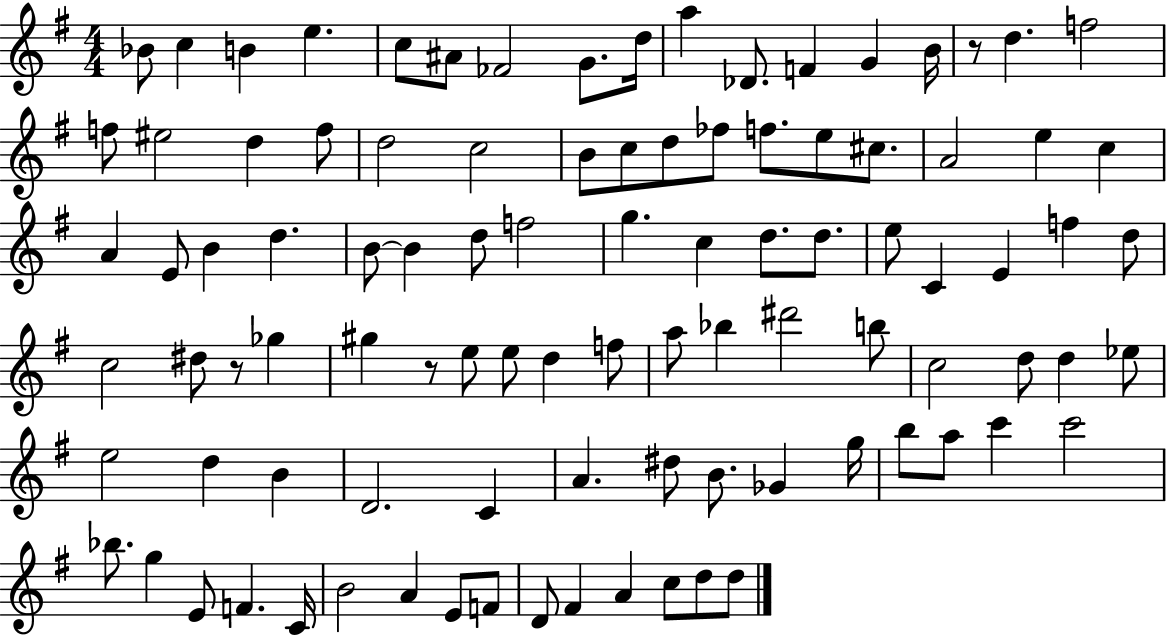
Bb4/e C5/q B4/q E5/q. C5/e A#4/e Fb4/h G4/e. D5/s A5/q Db4/e. F4/q G4/q B4/s R/e D5/q. F5/h F5/e E#5/h D5/q F5/e D5/h C5/h B4/e C5/e D5/e Fb5/e F5/e. E5/e C#5/e. A4/h E5/q C5/q A4/q E4/e B4/q D5/q. B4/e B4/q D5/e F5/h G5/q. C5/q D5/e. D5/e. E5/e C4/q E4/q F5/q D5/e C5/h D#5/e R/e Gb5/q G#5/q R/e E5/e E5/e D5/q F5/e A5/e Bb5/q D#6/h B5/e C5/h D5/e D5/q Eb5/e E5/h D5/q B4/q D4/h. C4/q A4/q. D#5/e B4/e. Gb4/q G5/s B5/e A5/e C6/q C6/h Bb5/e. G5/q E4/e F4/q. C4/s B4/h A4/q E4/e F4/e D4/e F#4/q A4/q C5/e D5/e D5/e